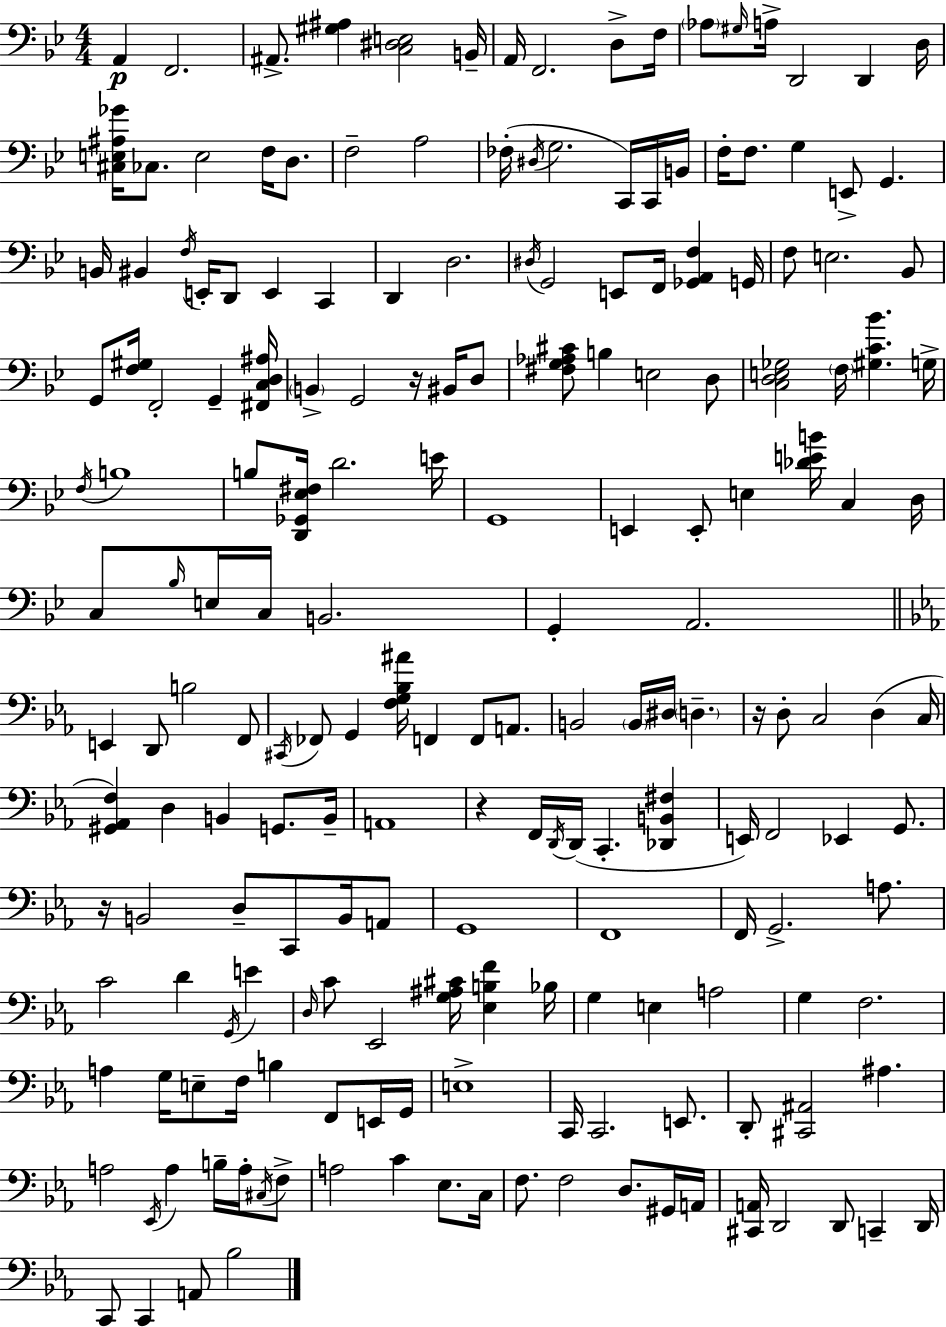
{
  \clef bass
  \numericTimeSignature
  \time 4/4
  \key bes \major
  a,4\p f,2. | ais,8.-> <gis ais>4 <c dis e>2 b,16-- | a,16 f,2. d8-> f16 | \parenthesize aes8 \grace { gis16 } a16-> d,2 d,4 d16 | \break <cis e ais ges'>16 ces8. e2 f16 d8. | f2-- a2 | fes16-.( \acciaccatura { dis16 } g2. c,16) c,16 b,16 | f16-. f8. g4 e,8-> g,4. | \break b,16 bis,4 \acciaccatura { f16 } e,16-. d,8 e,4 c,4 | d,4 d2. | \acciaccatura { dis16 } g,2 e,8 f,16 <ges, a, f>4 g,16 | f8 e2. bes,8 | \break g,8 <f gis>16 f,2-. g,4-- <fis, c d ais>16 | \parenthesize b,4-> g,2 r16 bis,16 d8 | <fis g aes cis'>8 b4 e2 d8 | <c d e ges>2 \parenthesize f16 <gis c' bes'>4. g16-> | \break \acciaccatura { f16 } b1 | b8 <d, ges, ees fis>16 d'2. e'16 | g,1 | e,4 e,8-. e4 <des' e' b'>16 c4 d16 | \break c8 \grace { bes16 } e16 c16 b,2. | g,4-. a,2. | \bar "||" \break \key ees \major e,4 d,8 b2 f,8 | \acciaccatura { cis,16 } fes,8 g,4 <f g bes ais'>16 f,4 f,8 a,8. | b,2 \parenthesize b,16 dis16 \parenthesize d4.-- | r16 d8-. c2 d4( c16 | \break <gis, aes, f>4) d4 b,4 g,8. b,16-- | a,1 | r4 f,16 \acciaccatura { d,16 } d,16( c,4.-. <des, b, fis>4 | e,16) f,2 ees,4 g,8. | \break r16 b,2 d8-- c,8 b,16 a,8 | g,1 | f,1 | f,16 g,2.-> a8. | \break c'2 d'4 \acciaccatura { g,16 } e'4 | \grace { d16 } c'8 ees,2 <g ais cis'>16 <ees b f'>4 bes16 | g4 e4 a2 | g4 f2. | \break a4 g16 e8-- f16 b4 f,8 e,16 g,16 | e1-> | c,16 c,2. e,8. | d,8-. <cis, ais,>2 ais4. | \break a2 \acciaccatura { ees,16 } a4 b16-- a16-. \acciaccatura { cis16 } f8-> | a2 c'4 ees8. c16 | f8. f2 d8. gis,16 a,16 | <cis, a,>16 d,2 d,8 c,4-- d,16 | \break c,8 c,4 a,8 bes2 | \bar "|."
}